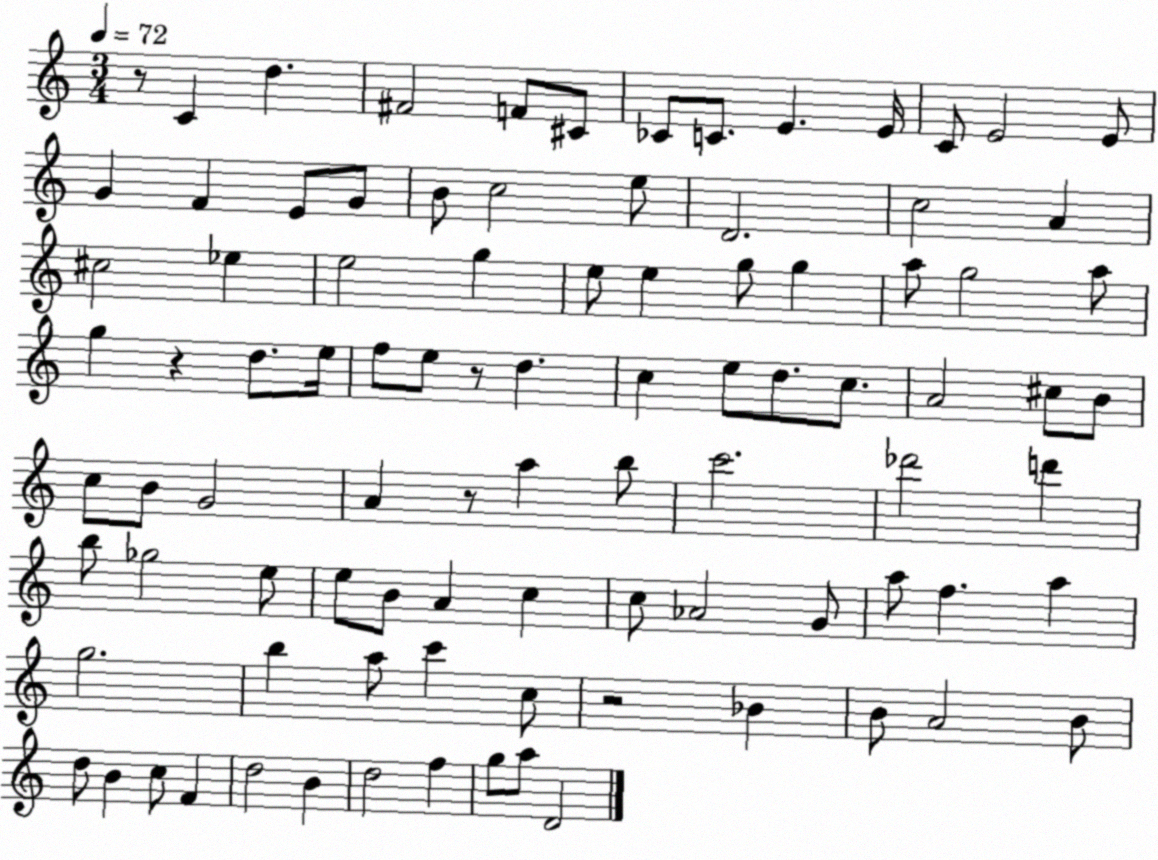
X:1
T:
M:3/4
L:1/8
Q:1/4=72
K:C
z C2 d3 | ^F4 =F ^C | _C =C3/2 E3 E/2 | C E4 E |
G2 F2 E G | B c4 e | D6 | c4 A2 |
^c4 _e2 | e4 g2 | e e2 g g2 | a g4 a |
g2 z2 d3/2 e/2 | f e z d3 | c2 e d3/2 c3/2 | A4 ^c B |
c B G4 | A2 z a2 b | c'6 | _d'4 =d'2 |
b _g4 e | e B A2 c2 | c _A4 G | a f3 a2 |
g6 | b2 a c'2 c | z4 _B2 | B A4 B |
d B2 c F2 | d4 B2 | d4 f2 | g a D4 |]